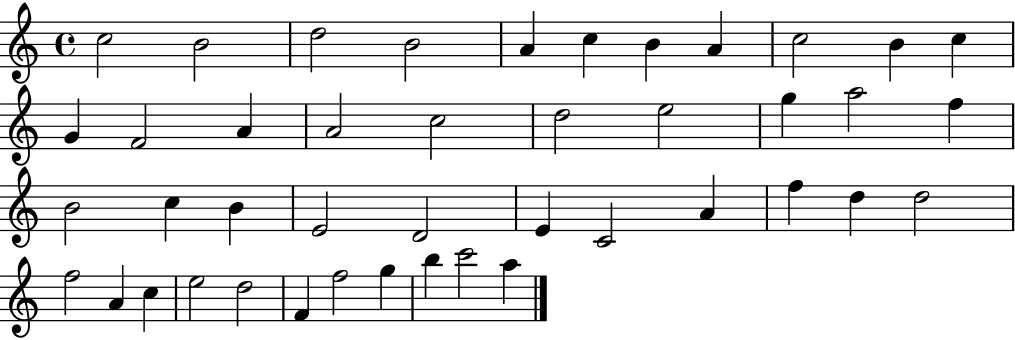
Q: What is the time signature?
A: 4/4